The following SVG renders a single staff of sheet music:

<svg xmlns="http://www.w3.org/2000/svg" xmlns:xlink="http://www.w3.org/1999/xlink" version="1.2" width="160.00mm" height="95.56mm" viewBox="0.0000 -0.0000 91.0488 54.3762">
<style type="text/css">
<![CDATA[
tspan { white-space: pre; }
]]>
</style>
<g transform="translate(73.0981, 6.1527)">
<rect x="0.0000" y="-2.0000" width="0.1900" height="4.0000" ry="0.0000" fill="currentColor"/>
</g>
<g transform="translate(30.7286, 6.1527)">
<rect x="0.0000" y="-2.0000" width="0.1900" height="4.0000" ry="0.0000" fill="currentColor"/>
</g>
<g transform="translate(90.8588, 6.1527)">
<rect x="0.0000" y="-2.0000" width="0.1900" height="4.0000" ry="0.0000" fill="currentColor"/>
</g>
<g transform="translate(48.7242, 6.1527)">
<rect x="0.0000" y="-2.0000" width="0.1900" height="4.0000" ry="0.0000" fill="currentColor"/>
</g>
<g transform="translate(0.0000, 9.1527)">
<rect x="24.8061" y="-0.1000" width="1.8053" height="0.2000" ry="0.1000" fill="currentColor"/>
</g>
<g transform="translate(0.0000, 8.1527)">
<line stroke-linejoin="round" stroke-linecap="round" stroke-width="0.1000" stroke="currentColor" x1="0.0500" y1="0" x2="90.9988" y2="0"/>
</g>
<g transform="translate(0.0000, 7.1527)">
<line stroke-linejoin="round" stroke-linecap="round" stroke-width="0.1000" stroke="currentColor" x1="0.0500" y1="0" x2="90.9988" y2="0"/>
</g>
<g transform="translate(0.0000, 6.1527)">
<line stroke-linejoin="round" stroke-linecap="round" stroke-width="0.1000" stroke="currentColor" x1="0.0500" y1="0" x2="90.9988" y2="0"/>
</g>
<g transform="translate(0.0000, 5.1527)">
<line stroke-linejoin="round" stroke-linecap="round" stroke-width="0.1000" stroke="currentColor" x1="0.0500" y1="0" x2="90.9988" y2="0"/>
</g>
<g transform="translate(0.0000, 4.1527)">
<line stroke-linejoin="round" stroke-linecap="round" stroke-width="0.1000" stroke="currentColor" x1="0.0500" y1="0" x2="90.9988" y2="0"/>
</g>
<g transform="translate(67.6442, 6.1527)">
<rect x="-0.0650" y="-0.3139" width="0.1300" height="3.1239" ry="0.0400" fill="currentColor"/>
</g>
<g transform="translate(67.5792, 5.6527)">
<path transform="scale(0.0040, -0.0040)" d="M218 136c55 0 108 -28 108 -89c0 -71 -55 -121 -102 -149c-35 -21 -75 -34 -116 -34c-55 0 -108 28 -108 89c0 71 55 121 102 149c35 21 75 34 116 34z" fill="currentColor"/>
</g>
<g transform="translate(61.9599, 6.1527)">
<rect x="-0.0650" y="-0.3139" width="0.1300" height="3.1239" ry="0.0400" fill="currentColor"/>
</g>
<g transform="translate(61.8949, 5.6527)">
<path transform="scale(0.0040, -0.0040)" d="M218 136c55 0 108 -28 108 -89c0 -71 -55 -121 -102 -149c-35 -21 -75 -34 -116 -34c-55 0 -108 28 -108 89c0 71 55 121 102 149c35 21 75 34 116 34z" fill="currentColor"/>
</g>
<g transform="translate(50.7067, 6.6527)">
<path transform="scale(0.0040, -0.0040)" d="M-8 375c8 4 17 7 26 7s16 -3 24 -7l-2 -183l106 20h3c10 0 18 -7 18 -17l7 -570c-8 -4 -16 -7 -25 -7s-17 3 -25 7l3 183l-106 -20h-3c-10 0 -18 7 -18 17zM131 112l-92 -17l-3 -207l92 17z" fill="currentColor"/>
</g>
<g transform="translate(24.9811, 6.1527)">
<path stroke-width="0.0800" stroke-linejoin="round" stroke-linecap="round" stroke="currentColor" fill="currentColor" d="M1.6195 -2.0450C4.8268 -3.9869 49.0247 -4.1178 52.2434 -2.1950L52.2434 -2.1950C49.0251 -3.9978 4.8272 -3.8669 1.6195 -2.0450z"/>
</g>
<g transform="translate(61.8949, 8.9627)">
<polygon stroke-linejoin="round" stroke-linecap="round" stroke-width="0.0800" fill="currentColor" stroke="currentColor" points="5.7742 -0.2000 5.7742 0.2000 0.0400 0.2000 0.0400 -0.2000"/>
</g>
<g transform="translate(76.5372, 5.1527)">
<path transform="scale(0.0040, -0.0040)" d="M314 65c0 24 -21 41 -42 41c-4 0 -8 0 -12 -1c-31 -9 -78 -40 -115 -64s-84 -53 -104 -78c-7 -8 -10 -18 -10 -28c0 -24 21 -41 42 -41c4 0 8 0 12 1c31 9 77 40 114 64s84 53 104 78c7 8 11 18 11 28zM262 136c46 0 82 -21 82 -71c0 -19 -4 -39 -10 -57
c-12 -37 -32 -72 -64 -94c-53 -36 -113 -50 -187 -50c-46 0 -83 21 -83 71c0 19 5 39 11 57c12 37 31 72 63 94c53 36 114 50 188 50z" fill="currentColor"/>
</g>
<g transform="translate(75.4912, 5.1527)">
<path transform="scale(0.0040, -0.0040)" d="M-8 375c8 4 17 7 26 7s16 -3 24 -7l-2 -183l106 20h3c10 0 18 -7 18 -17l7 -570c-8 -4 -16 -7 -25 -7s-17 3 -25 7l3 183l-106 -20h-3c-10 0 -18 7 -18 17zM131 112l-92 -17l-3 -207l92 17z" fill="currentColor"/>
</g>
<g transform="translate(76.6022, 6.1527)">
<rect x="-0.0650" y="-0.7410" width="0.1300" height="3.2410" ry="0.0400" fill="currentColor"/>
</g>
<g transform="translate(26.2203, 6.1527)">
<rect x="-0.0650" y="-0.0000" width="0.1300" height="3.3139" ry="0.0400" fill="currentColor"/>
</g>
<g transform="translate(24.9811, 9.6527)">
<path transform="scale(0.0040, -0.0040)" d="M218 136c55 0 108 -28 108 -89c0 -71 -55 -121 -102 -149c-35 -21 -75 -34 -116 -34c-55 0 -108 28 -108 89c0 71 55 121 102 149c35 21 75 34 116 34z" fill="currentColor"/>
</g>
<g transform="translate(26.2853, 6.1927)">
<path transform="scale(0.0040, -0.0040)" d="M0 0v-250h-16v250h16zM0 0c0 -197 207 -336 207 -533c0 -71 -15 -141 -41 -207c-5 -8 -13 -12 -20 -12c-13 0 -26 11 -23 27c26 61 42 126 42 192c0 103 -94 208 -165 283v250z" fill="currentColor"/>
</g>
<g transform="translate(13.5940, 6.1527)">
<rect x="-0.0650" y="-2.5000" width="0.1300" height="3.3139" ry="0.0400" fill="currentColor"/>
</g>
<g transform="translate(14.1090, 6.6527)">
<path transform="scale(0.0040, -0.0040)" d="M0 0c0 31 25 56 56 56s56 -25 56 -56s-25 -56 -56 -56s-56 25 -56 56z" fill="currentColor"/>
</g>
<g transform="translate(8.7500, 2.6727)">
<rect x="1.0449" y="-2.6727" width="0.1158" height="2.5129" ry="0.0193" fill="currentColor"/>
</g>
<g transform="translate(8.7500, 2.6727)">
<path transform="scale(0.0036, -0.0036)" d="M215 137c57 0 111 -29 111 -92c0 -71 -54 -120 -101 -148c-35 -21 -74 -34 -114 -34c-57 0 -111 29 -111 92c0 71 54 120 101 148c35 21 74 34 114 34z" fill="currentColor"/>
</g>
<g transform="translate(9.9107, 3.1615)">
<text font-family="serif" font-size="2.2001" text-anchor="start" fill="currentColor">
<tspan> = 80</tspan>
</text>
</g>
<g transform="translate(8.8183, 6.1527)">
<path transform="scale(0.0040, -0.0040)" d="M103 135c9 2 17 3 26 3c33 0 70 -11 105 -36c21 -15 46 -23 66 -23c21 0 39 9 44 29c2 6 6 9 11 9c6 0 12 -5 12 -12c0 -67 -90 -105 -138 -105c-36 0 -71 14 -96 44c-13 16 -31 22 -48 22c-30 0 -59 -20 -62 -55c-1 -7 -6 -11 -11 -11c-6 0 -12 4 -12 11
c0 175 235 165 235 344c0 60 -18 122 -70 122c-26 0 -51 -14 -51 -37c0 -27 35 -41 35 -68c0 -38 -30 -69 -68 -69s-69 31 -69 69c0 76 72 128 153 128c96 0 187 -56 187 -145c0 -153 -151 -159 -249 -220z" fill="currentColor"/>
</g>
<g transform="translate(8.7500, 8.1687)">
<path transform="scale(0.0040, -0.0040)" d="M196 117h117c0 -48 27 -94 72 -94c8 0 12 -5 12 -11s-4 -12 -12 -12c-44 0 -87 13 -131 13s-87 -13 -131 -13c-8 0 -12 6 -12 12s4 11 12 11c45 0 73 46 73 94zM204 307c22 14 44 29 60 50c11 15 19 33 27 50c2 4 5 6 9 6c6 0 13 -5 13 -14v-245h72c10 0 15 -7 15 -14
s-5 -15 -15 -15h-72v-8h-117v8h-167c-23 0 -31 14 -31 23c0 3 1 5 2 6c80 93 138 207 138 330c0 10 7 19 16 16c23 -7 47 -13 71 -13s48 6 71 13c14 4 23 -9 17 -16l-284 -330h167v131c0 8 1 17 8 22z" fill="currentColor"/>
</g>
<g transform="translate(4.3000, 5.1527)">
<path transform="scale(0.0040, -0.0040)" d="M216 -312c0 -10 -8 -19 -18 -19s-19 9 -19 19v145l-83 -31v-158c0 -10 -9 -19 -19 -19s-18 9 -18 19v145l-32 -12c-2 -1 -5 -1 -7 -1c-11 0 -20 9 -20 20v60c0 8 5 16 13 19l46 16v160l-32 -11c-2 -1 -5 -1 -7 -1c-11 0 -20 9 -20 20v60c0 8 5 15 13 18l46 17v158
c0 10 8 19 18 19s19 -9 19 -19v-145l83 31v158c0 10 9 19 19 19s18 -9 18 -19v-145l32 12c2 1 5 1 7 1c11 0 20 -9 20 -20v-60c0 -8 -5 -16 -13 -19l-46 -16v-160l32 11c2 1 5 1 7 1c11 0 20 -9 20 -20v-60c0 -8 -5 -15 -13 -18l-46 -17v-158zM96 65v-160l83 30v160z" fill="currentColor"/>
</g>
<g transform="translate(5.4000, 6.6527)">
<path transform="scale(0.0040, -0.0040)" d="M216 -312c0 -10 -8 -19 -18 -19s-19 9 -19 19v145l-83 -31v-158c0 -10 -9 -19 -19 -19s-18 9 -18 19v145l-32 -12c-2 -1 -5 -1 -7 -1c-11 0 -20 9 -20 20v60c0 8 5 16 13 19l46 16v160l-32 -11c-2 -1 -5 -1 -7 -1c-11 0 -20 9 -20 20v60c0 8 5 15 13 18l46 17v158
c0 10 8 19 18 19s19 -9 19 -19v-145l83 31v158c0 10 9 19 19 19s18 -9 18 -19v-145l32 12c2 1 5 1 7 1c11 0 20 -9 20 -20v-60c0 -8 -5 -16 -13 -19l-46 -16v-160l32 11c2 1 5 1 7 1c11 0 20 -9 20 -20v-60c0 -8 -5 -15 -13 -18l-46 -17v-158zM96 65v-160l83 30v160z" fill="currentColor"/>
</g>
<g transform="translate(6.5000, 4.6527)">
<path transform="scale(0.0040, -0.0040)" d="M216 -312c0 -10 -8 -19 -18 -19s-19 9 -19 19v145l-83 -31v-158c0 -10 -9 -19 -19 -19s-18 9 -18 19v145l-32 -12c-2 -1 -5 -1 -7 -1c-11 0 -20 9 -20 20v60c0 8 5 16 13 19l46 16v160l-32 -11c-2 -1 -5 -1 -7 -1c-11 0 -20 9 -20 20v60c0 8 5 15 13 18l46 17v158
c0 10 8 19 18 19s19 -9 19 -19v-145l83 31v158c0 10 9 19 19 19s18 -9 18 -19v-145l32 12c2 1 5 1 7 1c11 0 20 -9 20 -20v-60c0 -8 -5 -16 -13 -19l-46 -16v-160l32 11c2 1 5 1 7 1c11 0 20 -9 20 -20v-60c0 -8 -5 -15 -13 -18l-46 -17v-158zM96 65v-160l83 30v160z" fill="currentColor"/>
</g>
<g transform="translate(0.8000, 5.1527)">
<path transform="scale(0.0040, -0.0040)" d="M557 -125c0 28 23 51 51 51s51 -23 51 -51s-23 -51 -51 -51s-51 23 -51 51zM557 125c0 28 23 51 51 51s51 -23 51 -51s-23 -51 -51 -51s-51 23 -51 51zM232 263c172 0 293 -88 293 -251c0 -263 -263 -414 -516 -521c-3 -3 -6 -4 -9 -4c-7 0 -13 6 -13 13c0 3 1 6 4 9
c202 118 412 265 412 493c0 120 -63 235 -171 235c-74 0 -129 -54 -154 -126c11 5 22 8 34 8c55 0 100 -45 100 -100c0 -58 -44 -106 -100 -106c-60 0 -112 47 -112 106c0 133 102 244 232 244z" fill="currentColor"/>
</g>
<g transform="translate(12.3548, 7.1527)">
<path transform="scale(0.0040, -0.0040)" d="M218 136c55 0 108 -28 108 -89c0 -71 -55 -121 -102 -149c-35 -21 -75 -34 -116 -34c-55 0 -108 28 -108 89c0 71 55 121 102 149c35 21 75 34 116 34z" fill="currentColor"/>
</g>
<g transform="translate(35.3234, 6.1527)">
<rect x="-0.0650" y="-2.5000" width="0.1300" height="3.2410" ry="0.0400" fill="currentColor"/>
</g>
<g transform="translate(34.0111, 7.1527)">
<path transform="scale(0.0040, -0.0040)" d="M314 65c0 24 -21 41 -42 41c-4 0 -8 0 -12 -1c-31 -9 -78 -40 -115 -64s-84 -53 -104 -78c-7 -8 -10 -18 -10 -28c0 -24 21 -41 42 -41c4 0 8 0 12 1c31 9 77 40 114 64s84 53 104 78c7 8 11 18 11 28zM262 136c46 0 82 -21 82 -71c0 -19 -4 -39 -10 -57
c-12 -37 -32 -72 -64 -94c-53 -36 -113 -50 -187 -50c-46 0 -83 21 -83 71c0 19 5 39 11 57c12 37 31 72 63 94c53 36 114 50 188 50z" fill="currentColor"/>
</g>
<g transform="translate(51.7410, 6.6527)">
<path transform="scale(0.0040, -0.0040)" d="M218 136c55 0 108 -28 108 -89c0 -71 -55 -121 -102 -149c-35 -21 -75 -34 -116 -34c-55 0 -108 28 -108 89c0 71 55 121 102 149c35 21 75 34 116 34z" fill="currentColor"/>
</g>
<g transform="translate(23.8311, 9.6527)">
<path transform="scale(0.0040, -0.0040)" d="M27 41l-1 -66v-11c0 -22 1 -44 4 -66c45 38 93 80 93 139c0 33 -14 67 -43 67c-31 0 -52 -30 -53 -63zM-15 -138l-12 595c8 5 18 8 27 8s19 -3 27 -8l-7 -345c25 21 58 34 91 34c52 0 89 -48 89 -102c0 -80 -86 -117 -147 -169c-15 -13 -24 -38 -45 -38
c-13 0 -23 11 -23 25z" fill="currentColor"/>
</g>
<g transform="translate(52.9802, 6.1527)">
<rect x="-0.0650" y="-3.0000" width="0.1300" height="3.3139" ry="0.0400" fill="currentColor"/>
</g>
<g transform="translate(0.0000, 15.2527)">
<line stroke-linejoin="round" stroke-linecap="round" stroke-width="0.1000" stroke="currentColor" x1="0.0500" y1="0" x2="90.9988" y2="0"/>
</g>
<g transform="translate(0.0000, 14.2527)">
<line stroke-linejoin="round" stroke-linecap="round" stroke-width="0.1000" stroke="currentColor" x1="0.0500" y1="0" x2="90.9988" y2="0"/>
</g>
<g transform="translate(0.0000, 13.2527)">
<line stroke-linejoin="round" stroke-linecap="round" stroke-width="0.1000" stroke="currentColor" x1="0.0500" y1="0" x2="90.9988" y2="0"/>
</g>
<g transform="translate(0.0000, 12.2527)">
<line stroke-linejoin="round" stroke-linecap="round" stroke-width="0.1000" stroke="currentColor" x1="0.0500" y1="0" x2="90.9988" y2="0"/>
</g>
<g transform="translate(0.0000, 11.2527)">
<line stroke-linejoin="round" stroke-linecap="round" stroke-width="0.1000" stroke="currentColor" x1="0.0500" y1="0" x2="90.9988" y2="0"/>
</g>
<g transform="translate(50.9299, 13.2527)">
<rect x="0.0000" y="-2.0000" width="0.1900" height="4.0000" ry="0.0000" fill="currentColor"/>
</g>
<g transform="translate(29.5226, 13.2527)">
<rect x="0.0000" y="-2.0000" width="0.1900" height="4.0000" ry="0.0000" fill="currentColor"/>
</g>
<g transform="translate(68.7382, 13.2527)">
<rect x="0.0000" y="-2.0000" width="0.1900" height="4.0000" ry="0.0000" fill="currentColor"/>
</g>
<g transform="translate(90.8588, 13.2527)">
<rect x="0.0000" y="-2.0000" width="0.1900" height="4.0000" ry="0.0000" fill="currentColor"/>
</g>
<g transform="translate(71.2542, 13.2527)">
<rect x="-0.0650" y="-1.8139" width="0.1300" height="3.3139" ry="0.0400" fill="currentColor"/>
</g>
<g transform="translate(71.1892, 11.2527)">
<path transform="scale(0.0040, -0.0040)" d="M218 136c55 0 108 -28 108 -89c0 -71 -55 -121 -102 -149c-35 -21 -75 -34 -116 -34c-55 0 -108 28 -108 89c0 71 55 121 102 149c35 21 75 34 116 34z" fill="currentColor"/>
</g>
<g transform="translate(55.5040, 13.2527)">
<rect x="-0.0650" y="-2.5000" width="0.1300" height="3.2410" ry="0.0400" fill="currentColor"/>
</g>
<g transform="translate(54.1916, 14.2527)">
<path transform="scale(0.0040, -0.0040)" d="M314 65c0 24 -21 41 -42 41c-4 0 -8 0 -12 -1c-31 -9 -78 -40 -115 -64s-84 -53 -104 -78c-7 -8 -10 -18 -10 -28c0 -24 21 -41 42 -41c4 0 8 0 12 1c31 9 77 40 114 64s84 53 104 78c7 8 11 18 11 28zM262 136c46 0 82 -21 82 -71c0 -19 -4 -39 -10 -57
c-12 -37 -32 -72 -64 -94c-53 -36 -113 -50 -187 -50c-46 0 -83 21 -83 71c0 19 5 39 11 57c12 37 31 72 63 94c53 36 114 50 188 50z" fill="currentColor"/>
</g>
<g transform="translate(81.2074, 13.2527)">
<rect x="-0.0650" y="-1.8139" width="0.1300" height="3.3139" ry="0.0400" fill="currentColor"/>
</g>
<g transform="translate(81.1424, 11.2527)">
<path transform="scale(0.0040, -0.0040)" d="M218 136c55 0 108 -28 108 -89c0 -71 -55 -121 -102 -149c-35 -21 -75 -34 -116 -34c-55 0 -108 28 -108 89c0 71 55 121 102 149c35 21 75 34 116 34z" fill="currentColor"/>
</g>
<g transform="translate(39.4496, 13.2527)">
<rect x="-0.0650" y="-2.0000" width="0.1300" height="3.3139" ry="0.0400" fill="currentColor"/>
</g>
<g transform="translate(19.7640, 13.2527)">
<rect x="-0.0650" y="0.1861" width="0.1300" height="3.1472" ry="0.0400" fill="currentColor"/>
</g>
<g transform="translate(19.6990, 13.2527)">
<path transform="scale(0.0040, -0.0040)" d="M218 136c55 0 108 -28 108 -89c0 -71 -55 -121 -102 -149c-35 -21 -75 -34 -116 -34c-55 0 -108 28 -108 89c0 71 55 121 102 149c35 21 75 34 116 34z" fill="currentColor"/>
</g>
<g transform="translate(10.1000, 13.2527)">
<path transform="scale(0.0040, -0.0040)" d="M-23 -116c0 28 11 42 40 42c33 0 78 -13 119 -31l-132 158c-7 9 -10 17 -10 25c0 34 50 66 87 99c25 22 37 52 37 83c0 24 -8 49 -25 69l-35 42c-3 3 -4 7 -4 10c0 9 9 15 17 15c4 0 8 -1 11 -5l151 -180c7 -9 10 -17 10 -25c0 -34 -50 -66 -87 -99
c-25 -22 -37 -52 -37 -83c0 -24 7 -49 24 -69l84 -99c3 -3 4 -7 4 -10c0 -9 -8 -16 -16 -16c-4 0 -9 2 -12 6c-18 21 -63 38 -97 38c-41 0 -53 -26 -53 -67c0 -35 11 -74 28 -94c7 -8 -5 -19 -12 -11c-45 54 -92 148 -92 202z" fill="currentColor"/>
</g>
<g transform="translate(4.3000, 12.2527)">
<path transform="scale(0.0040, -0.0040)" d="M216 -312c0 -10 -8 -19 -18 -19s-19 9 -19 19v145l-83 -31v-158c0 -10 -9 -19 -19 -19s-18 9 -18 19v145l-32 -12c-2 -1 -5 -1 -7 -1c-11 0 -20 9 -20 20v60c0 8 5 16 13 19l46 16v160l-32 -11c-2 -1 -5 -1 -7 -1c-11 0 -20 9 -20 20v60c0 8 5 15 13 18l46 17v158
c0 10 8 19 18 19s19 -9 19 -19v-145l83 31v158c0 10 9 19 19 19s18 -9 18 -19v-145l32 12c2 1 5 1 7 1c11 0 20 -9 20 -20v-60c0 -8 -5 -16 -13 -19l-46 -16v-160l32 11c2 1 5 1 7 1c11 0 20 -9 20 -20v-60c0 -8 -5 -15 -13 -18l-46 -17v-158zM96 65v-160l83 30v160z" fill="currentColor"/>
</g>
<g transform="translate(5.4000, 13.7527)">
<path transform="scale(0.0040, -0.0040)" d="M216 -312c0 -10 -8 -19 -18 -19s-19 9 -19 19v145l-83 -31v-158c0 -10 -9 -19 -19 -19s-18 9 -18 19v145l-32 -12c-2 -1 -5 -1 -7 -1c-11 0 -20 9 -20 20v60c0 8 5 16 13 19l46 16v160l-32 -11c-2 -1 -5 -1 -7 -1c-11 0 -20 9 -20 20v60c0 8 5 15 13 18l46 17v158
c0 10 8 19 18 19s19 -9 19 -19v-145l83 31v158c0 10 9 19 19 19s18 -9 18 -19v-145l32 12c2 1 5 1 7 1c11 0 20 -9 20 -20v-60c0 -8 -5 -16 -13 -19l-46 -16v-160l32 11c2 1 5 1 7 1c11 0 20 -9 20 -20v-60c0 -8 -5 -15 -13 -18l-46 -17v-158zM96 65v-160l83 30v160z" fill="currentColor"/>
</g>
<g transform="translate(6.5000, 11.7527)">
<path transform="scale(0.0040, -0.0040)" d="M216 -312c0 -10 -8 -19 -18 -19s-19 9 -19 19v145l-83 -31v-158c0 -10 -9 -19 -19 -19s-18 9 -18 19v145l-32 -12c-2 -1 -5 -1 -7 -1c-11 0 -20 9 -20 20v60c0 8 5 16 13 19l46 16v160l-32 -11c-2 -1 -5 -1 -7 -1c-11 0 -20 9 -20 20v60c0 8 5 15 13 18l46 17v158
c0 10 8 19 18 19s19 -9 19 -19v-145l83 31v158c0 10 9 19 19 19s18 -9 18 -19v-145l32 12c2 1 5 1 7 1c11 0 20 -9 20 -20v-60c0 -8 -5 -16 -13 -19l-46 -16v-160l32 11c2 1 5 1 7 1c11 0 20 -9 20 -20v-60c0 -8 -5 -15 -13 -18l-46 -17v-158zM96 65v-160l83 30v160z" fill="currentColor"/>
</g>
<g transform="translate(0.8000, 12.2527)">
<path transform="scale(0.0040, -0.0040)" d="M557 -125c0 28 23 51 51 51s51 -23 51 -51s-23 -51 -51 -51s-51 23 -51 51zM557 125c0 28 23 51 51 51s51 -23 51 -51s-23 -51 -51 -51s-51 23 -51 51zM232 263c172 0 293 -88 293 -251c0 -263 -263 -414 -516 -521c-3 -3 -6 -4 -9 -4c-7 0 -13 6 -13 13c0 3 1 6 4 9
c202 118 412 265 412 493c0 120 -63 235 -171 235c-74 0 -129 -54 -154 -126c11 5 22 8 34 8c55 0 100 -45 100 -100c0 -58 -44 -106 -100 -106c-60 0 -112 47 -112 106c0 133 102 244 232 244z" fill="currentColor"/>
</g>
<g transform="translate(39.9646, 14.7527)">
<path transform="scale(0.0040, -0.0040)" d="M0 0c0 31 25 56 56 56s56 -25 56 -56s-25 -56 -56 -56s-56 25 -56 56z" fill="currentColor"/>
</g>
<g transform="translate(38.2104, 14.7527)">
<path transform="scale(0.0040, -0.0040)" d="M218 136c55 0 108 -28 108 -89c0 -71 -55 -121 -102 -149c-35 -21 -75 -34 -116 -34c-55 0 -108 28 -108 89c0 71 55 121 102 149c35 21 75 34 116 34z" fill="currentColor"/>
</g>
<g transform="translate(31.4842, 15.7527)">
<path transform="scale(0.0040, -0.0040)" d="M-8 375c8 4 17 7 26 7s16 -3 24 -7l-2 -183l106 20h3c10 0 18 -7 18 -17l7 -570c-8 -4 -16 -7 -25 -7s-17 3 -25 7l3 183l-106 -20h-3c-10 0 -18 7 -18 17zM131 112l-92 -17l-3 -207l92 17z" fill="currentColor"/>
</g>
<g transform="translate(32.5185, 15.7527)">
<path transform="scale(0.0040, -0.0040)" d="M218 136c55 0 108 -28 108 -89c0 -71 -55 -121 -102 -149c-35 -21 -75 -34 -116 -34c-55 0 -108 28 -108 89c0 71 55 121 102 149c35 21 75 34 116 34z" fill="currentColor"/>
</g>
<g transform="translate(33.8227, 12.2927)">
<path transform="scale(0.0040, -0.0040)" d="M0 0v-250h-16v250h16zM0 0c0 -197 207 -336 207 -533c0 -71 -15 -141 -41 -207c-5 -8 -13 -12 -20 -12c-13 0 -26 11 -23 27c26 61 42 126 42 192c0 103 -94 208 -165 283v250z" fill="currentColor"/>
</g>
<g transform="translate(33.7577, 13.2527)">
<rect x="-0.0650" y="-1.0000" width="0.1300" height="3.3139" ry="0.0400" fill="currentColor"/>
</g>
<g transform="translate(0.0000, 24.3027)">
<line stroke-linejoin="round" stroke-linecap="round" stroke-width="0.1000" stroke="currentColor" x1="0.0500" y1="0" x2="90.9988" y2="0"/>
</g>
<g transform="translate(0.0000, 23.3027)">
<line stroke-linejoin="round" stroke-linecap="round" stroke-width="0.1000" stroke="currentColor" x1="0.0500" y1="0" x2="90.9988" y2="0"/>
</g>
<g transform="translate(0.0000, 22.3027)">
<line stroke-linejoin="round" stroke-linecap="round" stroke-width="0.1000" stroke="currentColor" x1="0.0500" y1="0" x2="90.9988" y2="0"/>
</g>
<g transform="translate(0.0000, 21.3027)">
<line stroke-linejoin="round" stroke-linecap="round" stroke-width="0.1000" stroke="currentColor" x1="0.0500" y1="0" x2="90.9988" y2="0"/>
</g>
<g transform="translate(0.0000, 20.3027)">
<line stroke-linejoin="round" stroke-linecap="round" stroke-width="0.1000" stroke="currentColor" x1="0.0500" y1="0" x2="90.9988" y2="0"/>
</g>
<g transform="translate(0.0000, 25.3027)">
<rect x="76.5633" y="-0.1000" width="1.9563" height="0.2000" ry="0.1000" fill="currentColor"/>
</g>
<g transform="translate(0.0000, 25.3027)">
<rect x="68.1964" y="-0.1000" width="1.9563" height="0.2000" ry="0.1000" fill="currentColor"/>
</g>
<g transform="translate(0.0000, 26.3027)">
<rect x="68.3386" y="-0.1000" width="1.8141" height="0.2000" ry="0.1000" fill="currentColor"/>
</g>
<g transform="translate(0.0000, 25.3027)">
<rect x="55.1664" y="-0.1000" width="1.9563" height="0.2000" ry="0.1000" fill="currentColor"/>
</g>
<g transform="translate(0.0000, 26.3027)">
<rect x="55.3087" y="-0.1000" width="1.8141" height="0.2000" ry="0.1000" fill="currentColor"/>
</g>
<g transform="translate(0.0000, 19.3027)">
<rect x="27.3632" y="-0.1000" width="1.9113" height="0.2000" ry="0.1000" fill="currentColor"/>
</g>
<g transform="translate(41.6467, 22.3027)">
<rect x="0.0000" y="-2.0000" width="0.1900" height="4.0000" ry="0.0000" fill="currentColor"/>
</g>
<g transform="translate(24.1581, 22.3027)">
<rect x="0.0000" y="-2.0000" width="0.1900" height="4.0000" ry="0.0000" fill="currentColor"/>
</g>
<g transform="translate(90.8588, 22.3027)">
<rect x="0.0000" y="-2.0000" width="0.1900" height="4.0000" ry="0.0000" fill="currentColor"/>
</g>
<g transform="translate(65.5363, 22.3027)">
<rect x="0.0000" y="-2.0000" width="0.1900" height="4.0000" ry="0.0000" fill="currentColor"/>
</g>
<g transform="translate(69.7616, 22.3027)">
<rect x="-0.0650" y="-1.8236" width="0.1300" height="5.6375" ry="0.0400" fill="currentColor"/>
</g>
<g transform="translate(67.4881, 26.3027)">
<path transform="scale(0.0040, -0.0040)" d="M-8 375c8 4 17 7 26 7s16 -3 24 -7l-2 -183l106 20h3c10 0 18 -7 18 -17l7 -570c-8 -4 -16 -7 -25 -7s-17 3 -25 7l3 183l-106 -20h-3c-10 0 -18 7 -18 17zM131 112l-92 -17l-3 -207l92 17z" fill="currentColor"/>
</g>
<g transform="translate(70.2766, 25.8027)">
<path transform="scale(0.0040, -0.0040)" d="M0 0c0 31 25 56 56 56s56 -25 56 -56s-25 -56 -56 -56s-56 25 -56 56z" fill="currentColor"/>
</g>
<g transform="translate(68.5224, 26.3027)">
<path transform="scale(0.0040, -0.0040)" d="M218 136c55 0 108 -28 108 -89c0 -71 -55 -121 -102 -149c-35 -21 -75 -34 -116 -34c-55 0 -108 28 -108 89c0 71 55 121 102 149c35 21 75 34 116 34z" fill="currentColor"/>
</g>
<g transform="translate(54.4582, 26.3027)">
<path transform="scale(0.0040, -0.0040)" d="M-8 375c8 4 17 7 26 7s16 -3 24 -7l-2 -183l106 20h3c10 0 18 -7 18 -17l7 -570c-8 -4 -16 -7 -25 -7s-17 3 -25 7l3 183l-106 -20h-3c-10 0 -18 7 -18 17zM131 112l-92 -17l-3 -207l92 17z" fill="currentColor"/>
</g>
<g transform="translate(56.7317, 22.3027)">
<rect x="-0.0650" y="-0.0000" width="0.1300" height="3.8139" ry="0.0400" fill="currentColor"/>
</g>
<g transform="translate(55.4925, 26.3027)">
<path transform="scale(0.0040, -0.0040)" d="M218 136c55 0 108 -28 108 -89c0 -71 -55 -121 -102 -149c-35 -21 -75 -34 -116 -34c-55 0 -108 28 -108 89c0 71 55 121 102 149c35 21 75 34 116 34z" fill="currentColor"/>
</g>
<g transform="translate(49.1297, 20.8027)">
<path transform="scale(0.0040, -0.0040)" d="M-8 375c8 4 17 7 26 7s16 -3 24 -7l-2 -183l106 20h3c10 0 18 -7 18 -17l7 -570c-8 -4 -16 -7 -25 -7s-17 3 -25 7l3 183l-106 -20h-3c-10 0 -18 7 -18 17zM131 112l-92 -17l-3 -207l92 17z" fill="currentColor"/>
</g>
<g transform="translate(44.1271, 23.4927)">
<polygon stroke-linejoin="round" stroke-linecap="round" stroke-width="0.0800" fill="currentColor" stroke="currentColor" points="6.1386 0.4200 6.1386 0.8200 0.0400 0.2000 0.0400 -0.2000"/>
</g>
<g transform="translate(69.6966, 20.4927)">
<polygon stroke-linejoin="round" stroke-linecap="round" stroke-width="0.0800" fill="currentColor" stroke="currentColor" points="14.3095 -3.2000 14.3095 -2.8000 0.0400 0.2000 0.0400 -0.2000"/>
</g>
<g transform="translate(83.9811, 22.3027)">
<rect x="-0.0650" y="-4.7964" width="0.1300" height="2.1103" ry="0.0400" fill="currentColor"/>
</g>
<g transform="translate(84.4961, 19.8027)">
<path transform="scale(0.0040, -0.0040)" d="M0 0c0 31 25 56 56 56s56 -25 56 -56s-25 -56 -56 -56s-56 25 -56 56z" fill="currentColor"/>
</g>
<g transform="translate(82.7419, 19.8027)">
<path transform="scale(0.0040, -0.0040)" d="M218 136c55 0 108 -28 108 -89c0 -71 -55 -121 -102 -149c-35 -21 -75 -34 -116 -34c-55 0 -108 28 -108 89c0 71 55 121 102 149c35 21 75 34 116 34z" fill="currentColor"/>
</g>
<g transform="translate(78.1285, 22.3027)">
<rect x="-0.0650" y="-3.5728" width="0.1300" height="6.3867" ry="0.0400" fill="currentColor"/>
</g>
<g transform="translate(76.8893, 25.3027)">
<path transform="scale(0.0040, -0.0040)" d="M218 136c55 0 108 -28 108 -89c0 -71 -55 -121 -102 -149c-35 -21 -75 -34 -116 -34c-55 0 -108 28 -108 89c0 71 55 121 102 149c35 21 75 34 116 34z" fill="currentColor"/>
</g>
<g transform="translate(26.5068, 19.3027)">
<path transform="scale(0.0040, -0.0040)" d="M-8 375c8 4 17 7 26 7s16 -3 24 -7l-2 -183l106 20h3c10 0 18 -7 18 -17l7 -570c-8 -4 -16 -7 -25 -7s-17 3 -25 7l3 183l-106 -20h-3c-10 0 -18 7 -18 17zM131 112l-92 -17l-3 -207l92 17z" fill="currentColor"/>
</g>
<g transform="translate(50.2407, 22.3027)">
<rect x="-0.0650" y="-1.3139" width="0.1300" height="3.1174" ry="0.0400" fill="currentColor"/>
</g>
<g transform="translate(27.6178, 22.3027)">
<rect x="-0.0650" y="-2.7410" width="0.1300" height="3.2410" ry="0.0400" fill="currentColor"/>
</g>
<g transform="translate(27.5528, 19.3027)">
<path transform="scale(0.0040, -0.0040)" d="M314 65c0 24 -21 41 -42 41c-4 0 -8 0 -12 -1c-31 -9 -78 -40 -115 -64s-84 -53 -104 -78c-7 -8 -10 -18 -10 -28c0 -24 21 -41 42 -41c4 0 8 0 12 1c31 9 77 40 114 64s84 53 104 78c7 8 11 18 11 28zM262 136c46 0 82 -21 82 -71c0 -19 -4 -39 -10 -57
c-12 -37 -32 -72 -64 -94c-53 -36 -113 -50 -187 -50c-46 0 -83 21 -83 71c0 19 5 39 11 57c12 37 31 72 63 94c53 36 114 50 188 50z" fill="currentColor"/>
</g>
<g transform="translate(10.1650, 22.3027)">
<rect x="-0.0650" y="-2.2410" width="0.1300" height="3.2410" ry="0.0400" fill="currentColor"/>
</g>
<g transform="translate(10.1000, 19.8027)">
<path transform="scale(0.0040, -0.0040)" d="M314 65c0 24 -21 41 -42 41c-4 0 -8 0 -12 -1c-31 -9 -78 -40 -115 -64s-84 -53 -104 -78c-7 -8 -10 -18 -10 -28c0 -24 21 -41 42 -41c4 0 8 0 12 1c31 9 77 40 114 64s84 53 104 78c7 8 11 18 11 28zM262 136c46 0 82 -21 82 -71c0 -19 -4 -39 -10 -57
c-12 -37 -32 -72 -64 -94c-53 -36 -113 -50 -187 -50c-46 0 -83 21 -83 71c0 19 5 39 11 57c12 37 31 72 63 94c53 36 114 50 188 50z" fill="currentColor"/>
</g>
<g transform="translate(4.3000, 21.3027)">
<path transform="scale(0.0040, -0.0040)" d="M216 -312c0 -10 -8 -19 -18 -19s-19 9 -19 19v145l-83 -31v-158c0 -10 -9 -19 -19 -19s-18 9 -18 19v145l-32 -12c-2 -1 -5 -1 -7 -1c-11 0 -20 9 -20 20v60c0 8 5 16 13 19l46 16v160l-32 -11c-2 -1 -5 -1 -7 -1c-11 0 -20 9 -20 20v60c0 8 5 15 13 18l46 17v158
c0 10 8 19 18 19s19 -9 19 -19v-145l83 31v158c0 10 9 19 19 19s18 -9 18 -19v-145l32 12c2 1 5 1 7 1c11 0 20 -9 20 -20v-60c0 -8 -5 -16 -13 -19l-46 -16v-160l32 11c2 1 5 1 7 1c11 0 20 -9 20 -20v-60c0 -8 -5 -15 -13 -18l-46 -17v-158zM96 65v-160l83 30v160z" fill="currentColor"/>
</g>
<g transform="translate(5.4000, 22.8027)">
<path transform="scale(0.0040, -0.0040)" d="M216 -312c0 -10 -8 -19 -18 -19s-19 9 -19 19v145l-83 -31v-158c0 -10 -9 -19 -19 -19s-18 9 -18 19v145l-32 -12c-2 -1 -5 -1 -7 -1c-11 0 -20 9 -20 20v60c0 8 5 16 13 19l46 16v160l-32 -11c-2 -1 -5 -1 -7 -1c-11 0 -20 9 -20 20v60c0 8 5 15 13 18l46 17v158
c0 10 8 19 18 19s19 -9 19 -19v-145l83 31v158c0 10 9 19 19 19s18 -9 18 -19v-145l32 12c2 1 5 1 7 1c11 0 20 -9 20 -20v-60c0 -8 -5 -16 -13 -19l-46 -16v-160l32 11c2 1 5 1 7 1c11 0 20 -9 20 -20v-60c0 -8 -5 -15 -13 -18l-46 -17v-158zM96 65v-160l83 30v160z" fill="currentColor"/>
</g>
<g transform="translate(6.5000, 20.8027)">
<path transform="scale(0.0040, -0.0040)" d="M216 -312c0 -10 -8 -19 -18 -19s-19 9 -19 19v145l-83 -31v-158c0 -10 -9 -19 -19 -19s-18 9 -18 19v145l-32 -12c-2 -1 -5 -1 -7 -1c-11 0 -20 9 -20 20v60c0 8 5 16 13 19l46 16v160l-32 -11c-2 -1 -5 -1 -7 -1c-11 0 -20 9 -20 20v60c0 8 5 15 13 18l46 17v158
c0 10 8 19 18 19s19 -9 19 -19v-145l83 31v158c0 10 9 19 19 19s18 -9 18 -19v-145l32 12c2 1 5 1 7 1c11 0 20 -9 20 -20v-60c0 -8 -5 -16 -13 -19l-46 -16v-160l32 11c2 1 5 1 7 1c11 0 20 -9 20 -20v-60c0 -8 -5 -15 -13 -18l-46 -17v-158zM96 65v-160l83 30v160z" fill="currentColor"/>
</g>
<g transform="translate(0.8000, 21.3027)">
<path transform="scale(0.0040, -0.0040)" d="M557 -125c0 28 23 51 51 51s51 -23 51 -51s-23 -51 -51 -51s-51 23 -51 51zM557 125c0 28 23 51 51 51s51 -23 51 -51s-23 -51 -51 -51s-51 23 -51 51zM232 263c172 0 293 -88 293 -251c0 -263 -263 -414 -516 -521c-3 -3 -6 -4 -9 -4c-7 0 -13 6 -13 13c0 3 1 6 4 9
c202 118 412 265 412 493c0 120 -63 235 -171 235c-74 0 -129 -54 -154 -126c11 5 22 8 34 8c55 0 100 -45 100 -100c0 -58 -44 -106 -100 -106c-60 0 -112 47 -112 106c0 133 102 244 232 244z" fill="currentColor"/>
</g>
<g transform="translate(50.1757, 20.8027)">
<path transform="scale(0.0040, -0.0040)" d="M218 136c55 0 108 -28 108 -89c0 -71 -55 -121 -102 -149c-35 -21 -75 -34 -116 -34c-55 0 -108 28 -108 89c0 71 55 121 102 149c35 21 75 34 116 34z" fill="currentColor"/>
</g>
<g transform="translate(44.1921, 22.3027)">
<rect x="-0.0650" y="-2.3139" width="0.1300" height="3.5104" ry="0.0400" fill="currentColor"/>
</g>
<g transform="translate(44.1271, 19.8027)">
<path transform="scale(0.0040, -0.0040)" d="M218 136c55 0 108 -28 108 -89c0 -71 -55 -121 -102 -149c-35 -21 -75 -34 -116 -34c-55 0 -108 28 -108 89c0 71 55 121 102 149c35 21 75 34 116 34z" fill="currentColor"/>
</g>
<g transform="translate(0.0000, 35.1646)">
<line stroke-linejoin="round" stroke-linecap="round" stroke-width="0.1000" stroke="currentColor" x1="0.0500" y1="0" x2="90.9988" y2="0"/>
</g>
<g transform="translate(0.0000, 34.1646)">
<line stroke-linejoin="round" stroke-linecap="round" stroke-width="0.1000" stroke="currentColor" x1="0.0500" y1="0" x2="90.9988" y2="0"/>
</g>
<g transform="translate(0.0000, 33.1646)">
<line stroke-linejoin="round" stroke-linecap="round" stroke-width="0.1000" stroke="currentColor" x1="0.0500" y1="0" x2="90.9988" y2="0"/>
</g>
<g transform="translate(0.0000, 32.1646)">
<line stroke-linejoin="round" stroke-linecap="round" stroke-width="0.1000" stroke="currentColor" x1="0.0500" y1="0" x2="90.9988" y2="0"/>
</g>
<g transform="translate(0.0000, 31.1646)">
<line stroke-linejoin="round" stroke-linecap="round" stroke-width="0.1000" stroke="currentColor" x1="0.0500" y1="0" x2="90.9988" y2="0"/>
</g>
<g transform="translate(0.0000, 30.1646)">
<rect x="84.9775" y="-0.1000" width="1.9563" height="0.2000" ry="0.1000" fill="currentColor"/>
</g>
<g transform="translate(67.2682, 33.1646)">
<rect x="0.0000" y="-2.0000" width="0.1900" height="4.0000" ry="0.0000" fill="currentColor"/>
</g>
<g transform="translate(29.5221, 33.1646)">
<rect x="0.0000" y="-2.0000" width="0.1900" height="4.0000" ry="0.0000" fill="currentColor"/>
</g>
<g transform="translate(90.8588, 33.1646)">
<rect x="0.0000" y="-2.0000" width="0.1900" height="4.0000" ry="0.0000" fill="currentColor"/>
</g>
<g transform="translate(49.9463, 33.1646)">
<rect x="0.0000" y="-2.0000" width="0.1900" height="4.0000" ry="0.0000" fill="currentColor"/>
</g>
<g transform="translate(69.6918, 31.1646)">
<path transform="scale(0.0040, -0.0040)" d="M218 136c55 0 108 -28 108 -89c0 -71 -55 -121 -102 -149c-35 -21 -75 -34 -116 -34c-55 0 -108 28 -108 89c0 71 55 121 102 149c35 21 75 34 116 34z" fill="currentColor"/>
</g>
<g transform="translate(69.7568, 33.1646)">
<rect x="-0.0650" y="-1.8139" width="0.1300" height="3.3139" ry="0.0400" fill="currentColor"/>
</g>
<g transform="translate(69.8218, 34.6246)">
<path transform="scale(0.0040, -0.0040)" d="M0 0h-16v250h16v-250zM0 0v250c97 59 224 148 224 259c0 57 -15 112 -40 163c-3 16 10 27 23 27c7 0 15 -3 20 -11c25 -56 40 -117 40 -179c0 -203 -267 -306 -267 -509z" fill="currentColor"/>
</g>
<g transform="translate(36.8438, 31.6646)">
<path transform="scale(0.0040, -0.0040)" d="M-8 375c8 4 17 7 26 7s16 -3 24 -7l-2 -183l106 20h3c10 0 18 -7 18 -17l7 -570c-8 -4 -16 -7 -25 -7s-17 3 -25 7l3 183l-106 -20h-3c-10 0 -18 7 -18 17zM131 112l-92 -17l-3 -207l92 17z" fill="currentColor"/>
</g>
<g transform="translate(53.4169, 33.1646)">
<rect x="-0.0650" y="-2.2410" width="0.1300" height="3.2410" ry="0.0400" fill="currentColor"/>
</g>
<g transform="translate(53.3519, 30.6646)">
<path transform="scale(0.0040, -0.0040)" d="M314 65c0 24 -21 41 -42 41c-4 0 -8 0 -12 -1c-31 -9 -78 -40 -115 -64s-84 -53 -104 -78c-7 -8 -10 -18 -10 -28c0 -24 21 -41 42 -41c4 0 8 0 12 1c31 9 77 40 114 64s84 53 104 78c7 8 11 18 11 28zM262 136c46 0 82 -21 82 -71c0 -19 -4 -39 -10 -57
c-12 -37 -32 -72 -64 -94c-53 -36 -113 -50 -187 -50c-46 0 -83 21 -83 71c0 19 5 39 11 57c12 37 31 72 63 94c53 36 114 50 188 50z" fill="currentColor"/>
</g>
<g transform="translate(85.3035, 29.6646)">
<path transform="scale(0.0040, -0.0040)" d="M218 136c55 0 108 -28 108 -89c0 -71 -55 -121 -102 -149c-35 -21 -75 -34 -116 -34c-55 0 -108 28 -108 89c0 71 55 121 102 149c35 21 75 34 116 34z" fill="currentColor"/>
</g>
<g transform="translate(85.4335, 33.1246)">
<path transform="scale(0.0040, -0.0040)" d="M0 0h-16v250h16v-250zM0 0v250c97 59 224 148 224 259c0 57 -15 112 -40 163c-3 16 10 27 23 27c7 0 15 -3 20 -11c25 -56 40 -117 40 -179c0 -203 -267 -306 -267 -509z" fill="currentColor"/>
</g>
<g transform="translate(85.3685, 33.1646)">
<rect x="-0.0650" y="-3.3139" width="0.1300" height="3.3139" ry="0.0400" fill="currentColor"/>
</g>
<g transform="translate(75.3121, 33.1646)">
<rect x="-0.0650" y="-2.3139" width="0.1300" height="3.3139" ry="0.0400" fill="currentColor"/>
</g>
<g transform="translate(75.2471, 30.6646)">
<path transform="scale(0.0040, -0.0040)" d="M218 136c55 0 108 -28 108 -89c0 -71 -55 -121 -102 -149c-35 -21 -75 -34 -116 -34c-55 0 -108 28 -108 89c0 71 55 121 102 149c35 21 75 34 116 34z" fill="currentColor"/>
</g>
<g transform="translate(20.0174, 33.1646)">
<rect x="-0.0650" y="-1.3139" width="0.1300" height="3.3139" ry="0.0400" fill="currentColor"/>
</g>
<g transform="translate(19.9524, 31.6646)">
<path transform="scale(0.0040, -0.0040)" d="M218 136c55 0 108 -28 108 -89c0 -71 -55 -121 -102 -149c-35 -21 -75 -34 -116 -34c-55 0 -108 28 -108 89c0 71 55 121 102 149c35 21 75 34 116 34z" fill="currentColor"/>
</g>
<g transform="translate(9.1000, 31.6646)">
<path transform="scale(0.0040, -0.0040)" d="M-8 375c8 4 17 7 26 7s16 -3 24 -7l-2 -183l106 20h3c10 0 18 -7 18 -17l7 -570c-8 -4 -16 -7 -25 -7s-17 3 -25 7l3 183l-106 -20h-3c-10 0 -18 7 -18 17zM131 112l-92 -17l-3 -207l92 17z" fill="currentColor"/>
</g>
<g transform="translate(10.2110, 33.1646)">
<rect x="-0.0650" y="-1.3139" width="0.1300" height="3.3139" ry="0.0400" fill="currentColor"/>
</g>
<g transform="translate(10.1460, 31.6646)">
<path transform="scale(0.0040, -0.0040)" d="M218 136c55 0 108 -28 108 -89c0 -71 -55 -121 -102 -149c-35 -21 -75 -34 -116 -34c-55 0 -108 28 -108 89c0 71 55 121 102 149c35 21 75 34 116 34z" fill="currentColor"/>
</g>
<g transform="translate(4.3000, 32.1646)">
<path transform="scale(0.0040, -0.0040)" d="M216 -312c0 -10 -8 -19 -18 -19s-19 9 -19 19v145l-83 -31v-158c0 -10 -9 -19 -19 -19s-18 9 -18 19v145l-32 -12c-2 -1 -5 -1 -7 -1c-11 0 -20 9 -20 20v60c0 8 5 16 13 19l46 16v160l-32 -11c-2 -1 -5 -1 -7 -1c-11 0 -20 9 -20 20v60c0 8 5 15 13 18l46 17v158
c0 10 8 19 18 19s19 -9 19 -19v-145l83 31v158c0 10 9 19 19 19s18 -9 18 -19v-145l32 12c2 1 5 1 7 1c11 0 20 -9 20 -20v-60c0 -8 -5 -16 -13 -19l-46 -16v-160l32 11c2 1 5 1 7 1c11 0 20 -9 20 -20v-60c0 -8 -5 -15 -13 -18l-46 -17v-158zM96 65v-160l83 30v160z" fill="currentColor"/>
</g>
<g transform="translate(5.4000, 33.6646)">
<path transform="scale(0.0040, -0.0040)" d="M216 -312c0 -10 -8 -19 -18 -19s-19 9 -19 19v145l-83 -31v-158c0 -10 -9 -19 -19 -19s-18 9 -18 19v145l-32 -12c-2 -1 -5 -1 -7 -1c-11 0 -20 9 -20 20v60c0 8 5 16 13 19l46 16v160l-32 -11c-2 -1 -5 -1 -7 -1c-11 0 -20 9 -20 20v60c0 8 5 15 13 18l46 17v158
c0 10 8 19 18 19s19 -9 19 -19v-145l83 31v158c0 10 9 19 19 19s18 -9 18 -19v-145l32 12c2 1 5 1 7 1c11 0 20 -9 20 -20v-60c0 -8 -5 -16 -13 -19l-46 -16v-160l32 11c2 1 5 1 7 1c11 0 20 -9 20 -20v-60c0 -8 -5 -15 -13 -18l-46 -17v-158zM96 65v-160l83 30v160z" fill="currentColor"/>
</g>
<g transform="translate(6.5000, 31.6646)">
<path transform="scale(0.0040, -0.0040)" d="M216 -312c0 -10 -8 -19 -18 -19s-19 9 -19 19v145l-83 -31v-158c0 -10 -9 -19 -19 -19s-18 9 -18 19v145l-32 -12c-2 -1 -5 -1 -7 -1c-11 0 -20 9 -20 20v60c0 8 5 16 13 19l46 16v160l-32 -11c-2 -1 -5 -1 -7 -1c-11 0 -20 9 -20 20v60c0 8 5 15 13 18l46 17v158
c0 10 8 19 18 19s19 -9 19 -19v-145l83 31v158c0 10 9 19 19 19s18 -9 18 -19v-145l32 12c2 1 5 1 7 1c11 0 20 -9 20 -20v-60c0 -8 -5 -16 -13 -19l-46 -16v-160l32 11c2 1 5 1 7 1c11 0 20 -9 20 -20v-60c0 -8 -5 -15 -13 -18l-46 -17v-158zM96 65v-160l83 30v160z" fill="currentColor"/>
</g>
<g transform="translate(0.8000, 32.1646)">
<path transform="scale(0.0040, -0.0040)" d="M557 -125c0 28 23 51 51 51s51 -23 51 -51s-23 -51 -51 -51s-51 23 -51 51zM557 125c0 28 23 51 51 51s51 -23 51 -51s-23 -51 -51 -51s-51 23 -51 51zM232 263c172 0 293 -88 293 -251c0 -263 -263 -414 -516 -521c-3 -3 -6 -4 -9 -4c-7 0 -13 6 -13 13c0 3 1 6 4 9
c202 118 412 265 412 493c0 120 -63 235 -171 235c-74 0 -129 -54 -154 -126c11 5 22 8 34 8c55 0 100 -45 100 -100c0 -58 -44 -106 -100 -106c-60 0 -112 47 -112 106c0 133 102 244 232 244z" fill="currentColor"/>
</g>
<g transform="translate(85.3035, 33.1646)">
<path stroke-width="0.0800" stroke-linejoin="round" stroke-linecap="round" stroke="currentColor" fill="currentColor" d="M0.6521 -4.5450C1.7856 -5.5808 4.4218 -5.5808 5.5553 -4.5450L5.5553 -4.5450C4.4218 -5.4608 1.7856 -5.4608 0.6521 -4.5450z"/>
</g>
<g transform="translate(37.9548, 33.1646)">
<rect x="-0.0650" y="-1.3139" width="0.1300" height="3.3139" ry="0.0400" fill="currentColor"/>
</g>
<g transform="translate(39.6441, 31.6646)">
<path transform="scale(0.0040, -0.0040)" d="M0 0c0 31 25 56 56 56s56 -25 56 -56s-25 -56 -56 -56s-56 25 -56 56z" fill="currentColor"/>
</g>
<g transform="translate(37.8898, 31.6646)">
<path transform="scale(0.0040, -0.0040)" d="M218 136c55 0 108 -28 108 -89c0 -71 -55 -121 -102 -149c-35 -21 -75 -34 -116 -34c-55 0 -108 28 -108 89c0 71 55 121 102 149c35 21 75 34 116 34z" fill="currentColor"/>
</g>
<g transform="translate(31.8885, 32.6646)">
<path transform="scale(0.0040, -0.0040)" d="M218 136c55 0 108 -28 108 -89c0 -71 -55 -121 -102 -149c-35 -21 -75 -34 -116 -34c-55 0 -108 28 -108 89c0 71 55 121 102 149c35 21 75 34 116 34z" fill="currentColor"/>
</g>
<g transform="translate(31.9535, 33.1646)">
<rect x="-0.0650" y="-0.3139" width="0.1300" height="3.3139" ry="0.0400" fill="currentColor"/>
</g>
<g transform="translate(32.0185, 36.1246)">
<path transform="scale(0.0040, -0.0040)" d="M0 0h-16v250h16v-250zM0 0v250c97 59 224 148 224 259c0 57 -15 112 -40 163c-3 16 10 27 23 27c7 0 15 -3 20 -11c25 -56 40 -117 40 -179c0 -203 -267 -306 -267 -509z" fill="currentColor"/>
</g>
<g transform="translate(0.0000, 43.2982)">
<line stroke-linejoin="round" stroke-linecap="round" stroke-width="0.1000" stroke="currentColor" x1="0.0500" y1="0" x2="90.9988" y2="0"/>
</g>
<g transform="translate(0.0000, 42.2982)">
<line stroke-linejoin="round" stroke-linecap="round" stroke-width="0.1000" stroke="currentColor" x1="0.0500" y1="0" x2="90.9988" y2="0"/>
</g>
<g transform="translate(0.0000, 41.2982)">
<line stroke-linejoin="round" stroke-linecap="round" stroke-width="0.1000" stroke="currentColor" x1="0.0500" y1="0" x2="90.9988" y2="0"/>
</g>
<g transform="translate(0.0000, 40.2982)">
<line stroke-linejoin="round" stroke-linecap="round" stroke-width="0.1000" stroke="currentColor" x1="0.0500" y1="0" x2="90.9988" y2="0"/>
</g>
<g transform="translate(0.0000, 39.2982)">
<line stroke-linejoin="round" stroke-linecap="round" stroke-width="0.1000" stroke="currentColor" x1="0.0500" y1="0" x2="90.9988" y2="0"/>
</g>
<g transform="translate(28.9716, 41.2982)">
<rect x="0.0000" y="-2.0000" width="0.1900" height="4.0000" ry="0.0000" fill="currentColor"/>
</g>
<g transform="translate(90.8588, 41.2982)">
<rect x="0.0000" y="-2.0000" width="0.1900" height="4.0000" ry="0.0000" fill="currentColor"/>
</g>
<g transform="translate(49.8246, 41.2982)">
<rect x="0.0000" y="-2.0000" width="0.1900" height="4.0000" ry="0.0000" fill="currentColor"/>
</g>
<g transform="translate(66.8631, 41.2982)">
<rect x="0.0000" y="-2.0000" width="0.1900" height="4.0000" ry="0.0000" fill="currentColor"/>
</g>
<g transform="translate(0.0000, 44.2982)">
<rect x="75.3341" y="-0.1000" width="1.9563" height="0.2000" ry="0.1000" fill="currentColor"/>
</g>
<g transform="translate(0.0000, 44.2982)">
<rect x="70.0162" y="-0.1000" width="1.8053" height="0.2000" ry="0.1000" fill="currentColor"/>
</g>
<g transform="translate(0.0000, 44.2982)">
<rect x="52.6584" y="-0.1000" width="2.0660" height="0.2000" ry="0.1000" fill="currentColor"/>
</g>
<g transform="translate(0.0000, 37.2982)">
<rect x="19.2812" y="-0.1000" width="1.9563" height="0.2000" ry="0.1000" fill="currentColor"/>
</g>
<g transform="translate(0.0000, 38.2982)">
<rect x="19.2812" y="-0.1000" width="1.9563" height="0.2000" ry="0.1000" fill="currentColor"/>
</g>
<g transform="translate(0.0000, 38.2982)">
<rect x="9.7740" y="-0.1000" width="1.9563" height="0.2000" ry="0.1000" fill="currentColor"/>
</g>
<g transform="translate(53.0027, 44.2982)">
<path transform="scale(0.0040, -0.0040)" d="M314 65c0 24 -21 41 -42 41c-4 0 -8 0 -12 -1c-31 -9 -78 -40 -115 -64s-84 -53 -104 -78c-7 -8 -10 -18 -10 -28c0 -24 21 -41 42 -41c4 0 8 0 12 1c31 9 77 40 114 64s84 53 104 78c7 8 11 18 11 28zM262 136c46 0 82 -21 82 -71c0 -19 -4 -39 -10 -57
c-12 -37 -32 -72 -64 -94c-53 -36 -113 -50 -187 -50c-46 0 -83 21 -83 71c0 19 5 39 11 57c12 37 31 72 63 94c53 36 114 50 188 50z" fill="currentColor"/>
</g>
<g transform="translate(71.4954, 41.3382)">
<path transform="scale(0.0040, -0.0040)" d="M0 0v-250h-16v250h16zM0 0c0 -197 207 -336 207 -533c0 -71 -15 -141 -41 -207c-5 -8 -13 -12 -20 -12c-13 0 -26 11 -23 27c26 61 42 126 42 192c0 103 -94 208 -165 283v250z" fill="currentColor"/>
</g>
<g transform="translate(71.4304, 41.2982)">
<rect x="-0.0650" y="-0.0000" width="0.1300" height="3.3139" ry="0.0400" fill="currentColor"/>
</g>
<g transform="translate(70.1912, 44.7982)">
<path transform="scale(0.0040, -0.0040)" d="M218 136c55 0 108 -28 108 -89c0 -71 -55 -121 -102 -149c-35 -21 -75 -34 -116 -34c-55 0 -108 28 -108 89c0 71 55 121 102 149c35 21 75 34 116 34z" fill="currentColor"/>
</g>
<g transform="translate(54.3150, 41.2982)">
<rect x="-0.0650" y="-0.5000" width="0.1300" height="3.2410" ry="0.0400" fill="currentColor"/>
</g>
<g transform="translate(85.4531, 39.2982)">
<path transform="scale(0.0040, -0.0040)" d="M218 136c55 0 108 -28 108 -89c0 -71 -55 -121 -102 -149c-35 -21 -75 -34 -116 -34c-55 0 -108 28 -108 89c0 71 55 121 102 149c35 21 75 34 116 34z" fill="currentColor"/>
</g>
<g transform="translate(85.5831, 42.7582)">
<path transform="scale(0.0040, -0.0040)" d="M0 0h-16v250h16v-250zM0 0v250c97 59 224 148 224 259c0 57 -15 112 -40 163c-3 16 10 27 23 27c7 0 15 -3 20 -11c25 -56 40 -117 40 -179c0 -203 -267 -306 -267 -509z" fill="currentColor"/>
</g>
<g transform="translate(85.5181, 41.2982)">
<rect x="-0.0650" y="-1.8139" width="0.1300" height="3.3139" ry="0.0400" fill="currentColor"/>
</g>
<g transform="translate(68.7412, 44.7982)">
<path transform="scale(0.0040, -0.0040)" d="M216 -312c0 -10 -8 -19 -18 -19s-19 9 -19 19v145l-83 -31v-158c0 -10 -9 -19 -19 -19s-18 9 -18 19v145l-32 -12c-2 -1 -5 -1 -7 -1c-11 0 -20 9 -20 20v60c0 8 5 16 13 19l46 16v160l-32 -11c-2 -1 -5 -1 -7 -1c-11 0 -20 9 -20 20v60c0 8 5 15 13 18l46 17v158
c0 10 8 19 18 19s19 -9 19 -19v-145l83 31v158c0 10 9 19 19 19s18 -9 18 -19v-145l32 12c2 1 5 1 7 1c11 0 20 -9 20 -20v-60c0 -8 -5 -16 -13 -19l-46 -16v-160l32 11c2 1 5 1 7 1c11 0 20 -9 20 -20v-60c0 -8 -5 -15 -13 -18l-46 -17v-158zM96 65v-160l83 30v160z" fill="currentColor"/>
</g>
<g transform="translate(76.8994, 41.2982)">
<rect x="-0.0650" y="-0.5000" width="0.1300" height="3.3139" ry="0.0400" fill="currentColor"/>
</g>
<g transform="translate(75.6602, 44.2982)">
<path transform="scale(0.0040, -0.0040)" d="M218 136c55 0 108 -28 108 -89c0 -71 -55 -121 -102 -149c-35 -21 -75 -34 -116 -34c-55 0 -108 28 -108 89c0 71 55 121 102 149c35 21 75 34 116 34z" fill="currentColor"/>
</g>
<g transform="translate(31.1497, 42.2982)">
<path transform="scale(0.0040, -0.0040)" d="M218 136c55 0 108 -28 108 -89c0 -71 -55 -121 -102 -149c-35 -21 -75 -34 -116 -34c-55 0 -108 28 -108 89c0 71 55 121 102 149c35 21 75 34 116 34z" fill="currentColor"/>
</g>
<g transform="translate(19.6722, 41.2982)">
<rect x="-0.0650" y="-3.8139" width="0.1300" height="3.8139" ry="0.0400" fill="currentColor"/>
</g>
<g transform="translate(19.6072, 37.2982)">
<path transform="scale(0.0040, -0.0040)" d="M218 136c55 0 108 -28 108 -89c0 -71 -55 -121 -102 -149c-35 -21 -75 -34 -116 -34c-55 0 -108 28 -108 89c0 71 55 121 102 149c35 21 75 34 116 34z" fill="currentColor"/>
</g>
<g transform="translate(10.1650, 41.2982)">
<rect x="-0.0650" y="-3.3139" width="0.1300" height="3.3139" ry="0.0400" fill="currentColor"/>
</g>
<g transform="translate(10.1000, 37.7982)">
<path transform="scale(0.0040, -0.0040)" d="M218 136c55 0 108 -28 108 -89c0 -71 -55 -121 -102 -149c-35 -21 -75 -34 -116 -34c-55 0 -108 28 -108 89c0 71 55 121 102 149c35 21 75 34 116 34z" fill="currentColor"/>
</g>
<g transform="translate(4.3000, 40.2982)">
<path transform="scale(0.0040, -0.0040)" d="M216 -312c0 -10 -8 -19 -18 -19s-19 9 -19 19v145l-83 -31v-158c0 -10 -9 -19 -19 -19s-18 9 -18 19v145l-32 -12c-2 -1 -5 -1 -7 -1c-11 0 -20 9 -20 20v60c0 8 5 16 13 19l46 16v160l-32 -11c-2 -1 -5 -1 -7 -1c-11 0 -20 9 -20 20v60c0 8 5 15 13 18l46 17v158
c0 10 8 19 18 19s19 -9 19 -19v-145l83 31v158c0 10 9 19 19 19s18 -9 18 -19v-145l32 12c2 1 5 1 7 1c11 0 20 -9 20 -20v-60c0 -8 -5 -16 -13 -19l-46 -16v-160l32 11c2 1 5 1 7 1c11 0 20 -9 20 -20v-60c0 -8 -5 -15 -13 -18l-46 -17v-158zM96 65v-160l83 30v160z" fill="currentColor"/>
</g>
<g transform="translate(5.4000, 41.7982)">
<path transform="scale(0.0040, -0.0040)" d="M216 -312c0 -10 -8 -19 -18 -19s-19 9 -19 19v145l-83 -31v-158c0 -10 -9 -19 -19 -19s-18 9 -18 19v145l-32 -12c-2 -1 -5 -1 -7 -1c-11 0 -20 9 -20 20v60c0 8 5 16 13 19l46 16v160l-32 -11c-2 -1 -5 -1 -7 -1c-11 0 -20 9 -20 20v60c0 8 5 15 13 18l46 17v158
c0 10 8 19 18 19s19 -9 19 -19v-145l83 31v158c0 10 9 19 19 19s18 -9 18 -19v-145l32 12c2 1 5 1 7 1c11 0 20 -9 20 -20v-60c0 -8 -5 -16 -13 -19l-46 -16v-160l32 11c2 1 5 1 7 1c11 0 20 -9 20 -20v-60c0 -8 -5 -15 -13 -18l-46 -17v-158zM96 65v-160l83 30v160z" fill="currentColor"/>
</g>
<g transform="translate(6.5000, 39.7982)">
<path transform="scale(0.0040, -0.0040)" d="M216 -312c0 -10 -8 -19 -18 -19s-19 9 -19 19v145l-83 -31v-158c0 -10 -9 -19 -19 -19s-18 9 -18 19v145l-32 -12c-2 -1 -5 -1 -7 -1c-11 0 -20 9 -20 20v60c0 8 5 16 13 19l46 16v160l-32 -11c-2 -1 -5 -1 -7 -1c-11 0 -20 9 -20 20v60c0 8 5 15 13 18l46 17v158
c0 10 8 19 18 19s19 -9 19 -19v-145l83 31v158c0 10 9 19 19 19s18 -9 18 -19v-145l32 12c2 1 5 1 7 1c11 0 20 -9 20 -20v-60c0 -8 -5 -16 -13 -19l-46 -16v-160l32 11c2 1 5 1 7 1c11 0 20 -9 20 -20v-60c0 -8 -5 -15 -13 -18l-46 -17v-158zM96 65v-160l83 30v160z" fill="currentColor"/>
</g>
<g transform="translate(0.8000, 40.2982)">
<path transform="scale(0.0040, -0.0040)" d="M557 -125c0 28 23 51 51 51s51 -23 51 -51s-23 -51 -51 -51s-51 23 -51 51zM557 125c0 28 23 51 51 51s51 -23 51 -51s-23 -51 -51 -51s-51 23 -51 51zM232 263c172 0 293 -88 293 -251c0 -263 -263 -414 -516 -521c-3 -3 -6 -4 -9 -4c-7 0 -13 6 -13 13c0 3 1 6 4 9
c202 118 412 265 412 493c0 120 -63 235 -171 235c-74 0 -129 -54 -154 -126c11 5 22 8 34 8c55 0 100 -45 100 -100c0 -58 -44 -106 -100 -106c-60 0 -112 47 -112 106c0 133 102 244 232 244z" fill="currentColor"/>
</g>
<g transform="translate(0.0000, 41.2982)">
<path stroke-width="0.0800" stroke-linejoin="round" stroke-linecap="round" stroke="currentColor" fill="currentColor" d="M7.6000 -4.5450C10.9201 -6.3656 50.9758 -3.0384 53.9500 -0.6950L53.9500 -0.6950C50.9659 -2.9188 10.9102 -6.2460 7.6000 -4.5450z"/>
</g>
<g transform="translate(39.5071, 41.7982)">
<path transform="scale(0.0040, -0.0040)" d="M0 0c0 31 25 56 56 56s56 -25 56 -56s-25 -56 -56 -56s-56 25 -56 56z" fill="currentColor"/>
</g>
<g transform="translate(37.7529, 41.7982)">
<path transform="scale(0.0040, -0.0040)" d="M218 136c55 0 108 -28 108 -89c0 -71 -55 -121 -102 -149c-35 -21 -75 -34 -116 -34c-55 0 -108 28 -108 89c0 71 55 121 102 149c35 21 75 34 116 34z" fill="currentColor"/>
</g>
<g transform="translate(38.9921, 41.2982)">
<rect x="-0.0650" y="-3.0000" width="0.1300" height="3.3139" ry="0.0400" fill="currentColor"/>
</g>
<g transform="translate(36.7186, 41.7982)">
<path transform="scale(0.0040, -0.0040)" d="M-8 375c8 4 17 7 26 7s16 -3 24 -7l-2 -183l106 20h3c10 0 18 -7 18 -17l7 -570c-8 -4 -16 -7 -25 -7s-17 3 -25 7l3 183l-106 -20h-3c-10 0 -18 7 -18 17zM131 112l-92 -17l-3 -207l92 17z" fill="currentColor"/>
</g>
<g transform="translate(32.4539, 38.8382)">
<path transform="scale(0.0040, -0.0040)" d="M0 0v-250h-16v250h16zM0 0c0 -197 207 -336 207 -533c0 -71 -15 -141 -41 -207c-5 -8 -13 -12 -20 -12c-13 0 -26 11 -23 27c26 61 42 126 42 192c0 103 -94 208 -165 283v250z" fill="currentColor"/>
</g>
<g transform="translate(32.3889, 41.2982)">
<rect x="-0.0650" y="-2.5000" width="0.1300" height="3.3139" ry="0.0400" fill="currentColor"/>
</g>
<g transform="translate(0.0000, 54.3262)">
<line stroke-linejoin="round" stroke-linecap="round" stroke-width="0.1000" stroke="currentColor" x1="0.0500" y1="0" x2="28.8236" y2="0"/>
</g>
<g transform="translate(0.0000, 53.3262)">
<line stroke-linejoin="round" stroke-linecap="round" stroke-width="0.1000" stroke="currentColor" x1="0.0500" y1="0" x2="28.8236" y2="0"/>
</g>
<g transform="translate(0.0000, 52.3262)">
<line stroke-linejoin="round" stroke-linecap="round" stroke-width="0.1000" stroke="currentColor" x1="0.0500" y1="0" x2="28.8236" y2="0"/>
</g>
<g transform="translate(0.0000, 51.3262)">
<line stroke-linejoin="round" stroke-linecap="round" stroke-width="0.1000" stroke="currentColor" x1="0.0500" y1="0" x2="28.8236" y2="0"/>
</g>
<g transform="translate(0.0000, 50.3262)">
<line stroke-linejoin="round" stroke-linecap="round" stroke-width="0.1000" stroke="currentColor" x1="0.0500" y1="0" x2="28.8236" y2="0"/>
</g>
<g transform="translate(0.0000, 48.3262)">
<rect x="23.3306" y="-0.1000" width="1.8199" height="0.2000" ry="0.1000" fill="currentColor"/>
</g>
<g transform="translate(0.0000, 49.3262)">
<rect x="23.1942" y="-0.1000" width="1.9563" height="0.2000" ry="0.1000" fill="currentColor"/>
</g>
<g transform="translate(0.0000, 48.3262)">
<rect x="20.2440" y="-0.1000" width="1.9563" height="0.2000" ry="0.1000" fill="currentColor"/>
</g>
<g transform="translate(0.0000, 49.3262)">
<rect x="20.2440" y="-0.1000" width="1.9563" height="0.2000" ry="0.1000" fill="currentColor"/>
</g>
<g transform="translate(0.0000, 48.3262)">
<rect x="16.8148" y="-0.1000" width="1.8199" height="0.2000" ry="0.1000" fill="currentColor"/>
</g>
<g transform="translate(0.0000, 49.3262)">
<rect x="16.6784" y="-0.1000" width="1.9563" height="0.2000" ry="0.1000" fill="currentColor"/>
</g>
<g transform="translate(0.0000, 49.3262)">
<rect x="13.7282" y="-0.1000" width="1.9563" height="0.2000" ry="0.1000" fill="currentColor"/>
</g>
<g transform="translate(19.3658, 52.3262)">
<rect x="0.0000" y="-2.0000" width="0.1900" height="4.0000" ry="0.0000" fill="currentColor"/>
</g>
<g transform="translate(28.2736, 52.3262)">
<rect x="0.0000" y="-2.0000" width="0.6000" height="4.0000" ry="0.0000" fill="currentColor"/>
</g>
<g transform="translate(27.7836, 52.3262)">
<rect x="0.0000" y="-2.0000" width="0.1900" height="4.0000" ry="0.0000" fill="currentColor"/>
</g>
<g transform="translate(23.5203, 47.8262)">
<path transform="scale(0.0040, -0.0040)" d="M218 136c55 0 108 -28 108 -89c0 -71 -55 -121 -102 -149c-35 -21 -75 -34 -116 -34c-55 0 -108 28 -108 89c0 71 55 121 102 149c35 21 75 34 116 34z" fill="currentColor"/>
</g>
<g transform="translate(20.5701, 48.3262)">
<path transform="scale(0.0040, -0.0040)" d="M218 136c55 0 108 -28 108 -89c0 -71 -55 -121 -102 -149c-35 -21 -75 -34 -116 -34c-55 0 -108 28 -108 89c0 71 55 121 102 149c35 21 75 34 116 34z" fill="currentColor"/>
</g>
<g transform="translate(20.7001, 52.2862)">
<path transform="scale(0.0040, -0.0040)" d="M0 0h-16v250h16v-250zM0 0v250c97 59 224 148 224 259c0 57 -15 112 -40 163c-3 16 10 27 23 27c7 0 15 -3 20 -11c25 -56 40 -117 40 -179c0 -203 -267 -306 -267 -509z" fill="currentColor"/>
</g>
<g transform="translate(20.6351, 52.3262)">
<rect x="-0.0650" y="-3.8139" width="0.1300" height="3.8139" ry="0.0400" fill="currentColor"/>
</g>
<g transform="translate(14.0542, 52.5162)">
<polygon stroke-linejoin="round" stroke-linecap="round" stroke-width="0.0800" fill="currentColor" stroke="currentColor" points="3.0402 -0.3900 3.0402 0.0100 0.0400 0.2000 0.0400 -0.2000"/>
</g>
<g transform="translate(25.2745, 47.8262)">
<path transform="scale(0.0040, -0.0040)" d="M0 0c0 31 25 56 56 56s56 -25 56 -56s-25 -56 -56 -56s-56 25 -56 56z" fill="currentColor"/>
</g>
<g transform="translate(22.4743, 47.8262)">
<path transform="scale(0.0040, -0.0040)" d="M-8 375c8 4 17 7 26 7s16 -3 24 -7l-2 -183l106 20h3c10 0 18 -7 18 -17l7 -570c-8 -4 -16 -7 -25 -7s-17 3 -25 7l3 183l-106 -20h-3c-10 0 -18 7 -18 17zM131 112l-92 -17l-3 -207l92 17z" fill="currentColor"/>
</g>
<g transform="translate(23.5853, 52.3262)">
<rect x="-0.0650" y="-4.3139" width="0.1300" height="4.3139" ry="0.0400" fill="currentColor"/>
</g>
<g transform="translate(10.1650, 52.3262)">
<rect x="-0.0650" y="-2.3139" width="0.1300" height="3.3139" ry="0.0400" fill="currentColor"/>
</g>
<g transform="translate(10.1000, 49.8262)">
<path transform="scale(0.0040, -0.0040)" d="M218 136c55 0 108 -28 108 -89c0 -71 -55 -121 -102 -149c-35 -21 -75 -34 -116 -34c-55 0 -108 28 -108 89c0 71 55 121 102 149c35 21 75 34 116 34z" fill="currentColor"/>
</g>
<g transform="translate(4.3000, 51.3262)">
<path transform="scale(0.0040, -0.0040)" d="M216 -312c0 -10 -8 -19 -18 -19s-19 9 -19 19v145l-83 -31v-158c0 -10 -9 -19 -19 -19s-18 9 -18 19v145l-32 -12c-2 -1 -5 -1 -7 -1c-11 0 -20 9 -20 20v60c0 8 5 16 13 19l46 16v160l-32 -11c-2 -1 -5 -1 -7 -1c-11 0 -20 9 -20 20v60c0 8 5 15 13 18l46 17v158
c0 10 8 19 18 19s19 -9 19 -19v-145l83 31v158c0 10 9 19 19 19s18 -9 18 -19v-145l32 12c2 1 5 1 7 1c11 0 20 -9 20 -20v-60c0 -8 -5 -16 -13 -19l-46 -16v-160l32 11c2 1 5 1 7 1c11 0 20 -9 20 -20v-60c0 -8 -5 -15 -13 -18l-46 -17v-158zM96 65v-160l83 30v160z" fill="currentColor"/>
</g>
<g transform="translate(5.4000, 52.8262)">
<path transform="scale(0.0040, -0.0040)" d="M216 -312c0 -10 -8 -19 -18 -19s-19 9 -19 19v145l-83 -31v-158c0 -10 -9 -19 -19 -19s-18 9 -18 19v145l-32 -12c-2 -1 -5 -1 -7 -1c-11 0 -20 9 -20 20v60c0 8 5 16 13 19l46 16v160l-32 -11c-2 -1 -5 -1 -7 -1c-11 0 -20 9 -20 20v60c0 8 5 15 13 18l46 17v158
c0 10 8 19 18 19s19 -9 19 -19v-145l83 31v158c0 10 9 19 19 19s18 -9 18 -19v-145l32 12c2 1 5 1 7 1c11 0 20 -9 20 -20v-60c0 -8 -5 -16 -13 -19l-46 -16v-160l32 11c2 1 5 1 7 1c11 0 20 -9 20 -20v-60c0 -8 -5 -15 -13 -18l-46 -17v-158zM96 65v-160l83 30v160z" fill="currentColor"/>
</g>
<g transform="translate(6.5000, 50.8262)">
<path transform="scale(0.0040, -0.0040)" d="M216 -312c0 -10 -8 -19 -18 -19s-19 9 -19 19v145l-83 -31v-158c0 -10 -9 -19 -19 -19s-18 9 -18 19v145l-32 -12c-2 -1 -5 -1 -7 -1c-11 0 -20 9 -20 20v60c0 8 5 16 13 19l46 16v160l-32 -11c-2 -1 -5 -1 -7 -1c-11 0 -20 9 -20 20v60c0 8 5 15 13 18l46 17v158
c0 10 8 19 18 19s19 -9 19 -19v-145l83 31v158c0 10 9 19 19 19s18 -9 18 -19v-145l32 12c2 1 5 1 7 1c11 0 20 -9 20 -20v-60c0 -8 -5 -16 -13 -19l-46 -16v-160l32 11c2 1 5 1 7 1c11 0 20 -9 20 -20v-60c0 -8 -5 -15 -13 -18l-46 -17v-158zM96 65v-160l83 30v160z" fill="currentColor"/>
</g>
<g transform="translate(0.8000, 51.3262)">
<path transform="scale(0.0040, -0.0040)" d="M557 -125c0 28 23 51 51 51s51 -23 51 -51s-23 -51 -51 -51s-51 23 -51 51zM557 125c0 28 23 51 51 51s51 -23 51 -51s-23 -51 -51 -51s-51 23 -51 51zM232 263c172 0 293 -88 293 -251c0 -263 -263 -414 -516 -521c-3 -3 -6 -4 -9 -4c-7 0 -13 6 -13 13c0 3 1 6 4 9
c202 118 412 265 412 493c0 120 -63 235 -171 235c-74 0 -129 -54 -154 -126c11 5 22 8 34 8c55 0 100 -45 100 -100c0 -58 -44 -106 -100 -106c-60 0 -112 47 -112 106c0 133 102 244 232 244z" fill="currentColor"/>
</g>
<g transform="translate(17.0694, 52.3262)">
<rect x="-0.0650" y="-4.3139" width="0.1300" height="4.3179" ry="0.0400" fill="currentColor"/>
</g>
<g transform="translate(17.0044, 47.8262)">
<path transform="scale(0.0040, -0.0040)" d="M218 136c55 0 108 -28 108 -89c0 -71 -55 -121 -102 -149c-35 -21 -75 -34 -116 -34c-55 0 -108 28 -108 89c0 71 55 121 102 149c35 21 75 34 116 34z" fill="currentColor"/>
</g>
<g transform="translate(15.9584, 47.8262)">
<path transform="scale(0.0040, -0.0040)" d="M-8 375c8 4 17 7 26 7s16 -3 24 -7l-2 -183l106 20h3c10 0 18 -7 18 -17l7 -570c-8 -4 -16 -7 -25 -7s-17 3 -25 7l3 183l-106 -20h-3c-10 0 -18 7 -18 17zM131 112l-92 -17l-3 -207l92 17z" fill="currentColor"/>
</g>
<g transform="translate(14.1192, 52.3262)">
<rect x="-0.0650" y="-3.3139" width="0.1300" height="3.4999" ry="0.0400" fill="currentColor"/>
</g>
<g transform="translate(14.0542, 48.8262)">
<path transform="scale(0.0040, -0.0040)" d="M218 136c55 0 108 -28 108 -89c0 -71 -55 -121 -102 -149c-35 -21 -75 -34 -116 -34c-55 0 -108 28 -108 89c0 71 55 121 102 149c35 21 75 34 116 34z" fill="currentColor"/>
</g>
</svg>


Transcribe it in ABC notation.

X:1
T:
M:2/4
L:1/8
Q:1/4=80
K:A clef=bass
B,,3 (_D,, | B,,4 | =C,2 E, E, | =F,4) |
z2 D,2 | =F,, A,,3 | B,,4 | A,2 A,2 |
B,4 | =C4 | B, =G, =C,,2 | =C,,3/2 E,, B,3/2 |
=G,2 =G,2 | E, =G,3 | B,4 | A, B,2 (D |
D2 E2 | B,, =C,3 | E,,4) | ^D,, E,,2 A, |
B,2 D =F | E =F3 |]